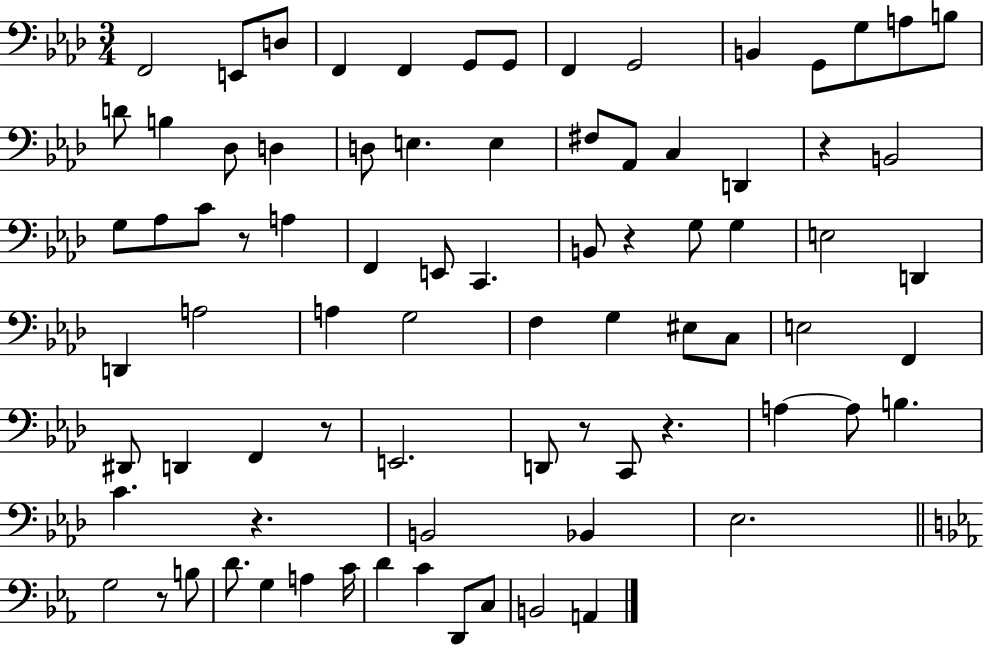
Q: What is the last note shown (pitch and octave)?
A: A2